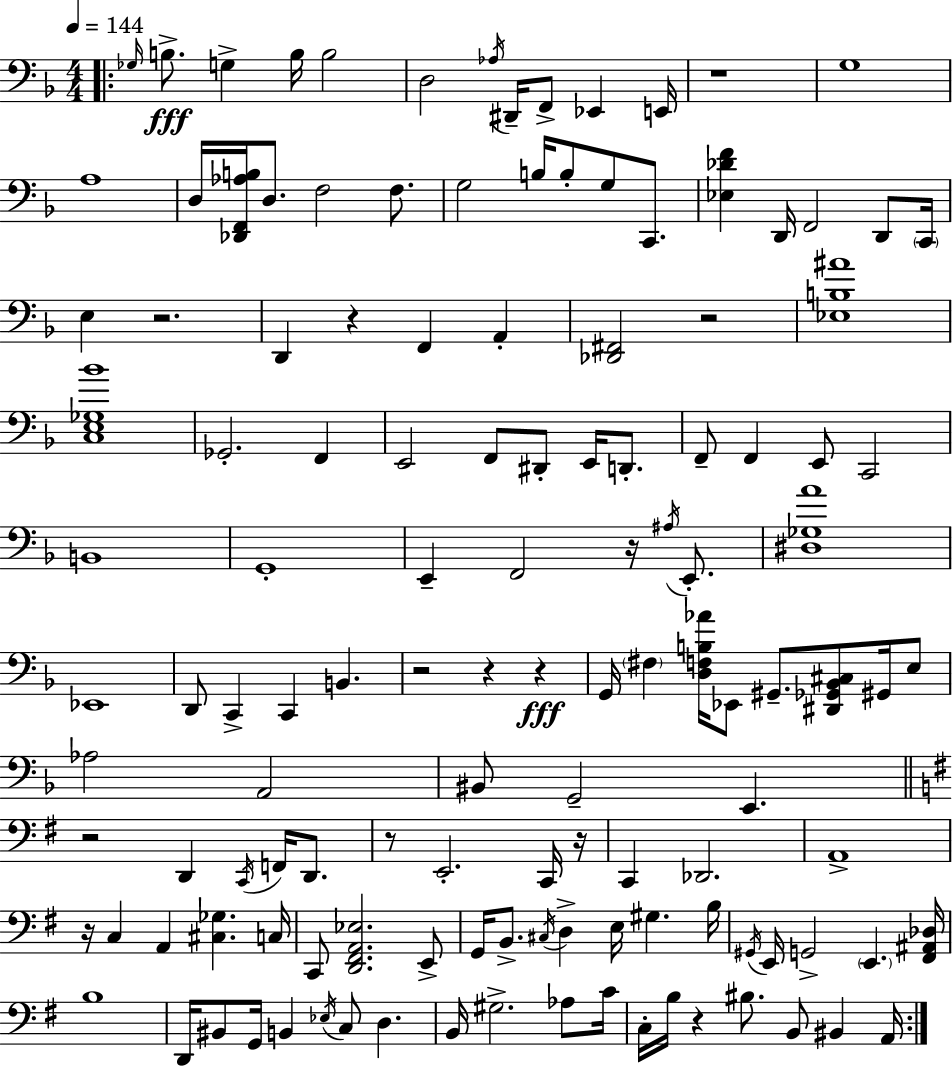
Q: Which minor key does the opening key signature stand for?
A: D minor